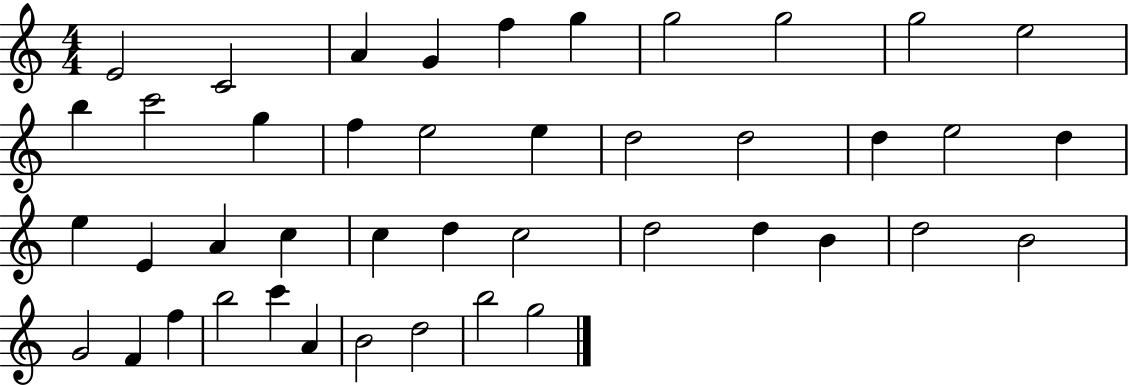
X:1
T:
M:4/4
L:1/8
K:C
E4 C4 | A2 G2 f2 g2 | g4 g4 | g4 e4 |
b2 c'4 g2 | f2 e4 e2 | d4 d4 | d2 e4 d2 |
e2 E2 A2 c2 | c2 d2 c4 | d4 d2 B2 | d4 B4 |
G4 F2 f2 | b4 c'2 A2 | B4 d4 | b4 g4 |]